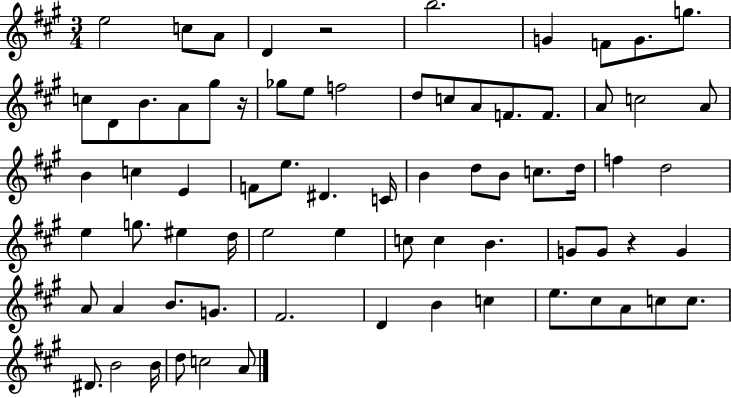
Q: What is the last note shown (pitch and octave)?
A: A4